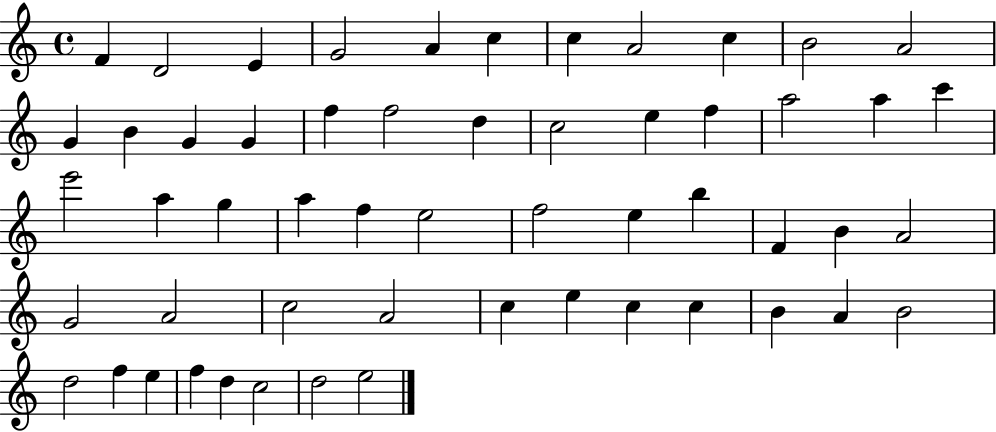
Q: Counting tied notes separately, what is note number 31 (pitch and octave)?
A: F5